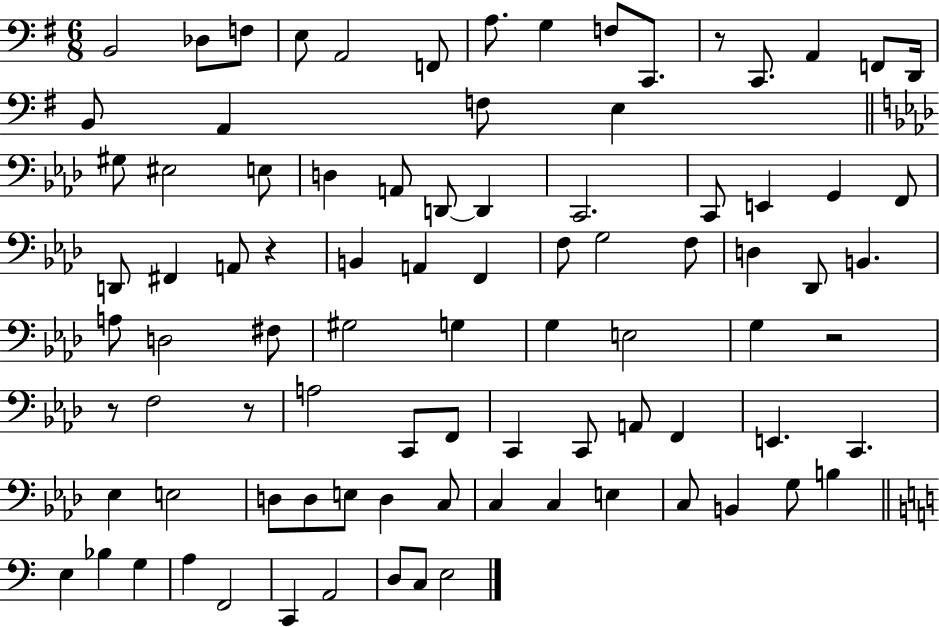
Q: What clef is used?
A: bass